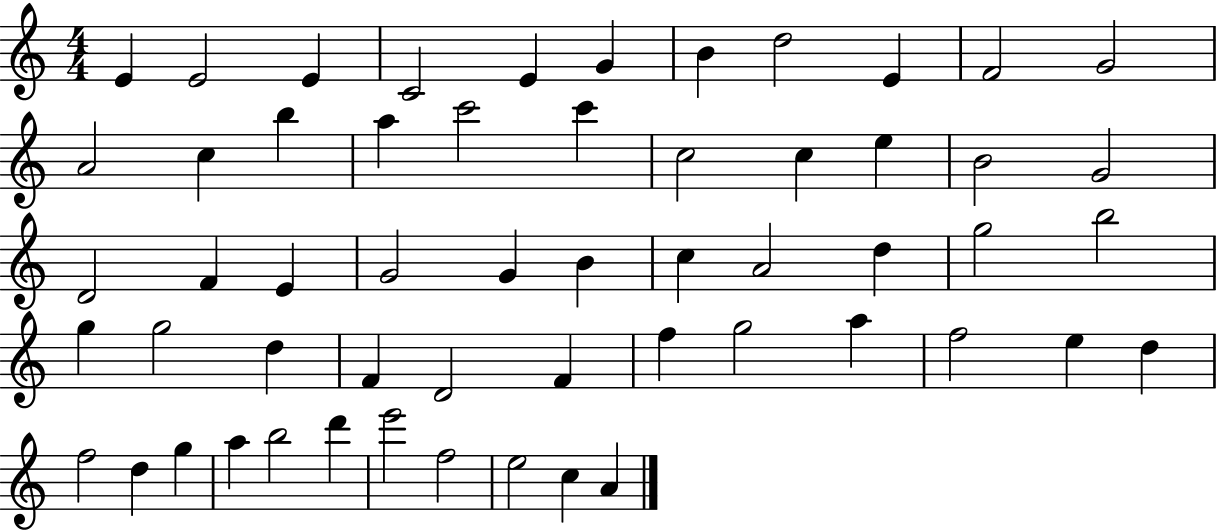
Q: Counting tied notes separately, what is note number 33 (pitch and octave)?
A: B5